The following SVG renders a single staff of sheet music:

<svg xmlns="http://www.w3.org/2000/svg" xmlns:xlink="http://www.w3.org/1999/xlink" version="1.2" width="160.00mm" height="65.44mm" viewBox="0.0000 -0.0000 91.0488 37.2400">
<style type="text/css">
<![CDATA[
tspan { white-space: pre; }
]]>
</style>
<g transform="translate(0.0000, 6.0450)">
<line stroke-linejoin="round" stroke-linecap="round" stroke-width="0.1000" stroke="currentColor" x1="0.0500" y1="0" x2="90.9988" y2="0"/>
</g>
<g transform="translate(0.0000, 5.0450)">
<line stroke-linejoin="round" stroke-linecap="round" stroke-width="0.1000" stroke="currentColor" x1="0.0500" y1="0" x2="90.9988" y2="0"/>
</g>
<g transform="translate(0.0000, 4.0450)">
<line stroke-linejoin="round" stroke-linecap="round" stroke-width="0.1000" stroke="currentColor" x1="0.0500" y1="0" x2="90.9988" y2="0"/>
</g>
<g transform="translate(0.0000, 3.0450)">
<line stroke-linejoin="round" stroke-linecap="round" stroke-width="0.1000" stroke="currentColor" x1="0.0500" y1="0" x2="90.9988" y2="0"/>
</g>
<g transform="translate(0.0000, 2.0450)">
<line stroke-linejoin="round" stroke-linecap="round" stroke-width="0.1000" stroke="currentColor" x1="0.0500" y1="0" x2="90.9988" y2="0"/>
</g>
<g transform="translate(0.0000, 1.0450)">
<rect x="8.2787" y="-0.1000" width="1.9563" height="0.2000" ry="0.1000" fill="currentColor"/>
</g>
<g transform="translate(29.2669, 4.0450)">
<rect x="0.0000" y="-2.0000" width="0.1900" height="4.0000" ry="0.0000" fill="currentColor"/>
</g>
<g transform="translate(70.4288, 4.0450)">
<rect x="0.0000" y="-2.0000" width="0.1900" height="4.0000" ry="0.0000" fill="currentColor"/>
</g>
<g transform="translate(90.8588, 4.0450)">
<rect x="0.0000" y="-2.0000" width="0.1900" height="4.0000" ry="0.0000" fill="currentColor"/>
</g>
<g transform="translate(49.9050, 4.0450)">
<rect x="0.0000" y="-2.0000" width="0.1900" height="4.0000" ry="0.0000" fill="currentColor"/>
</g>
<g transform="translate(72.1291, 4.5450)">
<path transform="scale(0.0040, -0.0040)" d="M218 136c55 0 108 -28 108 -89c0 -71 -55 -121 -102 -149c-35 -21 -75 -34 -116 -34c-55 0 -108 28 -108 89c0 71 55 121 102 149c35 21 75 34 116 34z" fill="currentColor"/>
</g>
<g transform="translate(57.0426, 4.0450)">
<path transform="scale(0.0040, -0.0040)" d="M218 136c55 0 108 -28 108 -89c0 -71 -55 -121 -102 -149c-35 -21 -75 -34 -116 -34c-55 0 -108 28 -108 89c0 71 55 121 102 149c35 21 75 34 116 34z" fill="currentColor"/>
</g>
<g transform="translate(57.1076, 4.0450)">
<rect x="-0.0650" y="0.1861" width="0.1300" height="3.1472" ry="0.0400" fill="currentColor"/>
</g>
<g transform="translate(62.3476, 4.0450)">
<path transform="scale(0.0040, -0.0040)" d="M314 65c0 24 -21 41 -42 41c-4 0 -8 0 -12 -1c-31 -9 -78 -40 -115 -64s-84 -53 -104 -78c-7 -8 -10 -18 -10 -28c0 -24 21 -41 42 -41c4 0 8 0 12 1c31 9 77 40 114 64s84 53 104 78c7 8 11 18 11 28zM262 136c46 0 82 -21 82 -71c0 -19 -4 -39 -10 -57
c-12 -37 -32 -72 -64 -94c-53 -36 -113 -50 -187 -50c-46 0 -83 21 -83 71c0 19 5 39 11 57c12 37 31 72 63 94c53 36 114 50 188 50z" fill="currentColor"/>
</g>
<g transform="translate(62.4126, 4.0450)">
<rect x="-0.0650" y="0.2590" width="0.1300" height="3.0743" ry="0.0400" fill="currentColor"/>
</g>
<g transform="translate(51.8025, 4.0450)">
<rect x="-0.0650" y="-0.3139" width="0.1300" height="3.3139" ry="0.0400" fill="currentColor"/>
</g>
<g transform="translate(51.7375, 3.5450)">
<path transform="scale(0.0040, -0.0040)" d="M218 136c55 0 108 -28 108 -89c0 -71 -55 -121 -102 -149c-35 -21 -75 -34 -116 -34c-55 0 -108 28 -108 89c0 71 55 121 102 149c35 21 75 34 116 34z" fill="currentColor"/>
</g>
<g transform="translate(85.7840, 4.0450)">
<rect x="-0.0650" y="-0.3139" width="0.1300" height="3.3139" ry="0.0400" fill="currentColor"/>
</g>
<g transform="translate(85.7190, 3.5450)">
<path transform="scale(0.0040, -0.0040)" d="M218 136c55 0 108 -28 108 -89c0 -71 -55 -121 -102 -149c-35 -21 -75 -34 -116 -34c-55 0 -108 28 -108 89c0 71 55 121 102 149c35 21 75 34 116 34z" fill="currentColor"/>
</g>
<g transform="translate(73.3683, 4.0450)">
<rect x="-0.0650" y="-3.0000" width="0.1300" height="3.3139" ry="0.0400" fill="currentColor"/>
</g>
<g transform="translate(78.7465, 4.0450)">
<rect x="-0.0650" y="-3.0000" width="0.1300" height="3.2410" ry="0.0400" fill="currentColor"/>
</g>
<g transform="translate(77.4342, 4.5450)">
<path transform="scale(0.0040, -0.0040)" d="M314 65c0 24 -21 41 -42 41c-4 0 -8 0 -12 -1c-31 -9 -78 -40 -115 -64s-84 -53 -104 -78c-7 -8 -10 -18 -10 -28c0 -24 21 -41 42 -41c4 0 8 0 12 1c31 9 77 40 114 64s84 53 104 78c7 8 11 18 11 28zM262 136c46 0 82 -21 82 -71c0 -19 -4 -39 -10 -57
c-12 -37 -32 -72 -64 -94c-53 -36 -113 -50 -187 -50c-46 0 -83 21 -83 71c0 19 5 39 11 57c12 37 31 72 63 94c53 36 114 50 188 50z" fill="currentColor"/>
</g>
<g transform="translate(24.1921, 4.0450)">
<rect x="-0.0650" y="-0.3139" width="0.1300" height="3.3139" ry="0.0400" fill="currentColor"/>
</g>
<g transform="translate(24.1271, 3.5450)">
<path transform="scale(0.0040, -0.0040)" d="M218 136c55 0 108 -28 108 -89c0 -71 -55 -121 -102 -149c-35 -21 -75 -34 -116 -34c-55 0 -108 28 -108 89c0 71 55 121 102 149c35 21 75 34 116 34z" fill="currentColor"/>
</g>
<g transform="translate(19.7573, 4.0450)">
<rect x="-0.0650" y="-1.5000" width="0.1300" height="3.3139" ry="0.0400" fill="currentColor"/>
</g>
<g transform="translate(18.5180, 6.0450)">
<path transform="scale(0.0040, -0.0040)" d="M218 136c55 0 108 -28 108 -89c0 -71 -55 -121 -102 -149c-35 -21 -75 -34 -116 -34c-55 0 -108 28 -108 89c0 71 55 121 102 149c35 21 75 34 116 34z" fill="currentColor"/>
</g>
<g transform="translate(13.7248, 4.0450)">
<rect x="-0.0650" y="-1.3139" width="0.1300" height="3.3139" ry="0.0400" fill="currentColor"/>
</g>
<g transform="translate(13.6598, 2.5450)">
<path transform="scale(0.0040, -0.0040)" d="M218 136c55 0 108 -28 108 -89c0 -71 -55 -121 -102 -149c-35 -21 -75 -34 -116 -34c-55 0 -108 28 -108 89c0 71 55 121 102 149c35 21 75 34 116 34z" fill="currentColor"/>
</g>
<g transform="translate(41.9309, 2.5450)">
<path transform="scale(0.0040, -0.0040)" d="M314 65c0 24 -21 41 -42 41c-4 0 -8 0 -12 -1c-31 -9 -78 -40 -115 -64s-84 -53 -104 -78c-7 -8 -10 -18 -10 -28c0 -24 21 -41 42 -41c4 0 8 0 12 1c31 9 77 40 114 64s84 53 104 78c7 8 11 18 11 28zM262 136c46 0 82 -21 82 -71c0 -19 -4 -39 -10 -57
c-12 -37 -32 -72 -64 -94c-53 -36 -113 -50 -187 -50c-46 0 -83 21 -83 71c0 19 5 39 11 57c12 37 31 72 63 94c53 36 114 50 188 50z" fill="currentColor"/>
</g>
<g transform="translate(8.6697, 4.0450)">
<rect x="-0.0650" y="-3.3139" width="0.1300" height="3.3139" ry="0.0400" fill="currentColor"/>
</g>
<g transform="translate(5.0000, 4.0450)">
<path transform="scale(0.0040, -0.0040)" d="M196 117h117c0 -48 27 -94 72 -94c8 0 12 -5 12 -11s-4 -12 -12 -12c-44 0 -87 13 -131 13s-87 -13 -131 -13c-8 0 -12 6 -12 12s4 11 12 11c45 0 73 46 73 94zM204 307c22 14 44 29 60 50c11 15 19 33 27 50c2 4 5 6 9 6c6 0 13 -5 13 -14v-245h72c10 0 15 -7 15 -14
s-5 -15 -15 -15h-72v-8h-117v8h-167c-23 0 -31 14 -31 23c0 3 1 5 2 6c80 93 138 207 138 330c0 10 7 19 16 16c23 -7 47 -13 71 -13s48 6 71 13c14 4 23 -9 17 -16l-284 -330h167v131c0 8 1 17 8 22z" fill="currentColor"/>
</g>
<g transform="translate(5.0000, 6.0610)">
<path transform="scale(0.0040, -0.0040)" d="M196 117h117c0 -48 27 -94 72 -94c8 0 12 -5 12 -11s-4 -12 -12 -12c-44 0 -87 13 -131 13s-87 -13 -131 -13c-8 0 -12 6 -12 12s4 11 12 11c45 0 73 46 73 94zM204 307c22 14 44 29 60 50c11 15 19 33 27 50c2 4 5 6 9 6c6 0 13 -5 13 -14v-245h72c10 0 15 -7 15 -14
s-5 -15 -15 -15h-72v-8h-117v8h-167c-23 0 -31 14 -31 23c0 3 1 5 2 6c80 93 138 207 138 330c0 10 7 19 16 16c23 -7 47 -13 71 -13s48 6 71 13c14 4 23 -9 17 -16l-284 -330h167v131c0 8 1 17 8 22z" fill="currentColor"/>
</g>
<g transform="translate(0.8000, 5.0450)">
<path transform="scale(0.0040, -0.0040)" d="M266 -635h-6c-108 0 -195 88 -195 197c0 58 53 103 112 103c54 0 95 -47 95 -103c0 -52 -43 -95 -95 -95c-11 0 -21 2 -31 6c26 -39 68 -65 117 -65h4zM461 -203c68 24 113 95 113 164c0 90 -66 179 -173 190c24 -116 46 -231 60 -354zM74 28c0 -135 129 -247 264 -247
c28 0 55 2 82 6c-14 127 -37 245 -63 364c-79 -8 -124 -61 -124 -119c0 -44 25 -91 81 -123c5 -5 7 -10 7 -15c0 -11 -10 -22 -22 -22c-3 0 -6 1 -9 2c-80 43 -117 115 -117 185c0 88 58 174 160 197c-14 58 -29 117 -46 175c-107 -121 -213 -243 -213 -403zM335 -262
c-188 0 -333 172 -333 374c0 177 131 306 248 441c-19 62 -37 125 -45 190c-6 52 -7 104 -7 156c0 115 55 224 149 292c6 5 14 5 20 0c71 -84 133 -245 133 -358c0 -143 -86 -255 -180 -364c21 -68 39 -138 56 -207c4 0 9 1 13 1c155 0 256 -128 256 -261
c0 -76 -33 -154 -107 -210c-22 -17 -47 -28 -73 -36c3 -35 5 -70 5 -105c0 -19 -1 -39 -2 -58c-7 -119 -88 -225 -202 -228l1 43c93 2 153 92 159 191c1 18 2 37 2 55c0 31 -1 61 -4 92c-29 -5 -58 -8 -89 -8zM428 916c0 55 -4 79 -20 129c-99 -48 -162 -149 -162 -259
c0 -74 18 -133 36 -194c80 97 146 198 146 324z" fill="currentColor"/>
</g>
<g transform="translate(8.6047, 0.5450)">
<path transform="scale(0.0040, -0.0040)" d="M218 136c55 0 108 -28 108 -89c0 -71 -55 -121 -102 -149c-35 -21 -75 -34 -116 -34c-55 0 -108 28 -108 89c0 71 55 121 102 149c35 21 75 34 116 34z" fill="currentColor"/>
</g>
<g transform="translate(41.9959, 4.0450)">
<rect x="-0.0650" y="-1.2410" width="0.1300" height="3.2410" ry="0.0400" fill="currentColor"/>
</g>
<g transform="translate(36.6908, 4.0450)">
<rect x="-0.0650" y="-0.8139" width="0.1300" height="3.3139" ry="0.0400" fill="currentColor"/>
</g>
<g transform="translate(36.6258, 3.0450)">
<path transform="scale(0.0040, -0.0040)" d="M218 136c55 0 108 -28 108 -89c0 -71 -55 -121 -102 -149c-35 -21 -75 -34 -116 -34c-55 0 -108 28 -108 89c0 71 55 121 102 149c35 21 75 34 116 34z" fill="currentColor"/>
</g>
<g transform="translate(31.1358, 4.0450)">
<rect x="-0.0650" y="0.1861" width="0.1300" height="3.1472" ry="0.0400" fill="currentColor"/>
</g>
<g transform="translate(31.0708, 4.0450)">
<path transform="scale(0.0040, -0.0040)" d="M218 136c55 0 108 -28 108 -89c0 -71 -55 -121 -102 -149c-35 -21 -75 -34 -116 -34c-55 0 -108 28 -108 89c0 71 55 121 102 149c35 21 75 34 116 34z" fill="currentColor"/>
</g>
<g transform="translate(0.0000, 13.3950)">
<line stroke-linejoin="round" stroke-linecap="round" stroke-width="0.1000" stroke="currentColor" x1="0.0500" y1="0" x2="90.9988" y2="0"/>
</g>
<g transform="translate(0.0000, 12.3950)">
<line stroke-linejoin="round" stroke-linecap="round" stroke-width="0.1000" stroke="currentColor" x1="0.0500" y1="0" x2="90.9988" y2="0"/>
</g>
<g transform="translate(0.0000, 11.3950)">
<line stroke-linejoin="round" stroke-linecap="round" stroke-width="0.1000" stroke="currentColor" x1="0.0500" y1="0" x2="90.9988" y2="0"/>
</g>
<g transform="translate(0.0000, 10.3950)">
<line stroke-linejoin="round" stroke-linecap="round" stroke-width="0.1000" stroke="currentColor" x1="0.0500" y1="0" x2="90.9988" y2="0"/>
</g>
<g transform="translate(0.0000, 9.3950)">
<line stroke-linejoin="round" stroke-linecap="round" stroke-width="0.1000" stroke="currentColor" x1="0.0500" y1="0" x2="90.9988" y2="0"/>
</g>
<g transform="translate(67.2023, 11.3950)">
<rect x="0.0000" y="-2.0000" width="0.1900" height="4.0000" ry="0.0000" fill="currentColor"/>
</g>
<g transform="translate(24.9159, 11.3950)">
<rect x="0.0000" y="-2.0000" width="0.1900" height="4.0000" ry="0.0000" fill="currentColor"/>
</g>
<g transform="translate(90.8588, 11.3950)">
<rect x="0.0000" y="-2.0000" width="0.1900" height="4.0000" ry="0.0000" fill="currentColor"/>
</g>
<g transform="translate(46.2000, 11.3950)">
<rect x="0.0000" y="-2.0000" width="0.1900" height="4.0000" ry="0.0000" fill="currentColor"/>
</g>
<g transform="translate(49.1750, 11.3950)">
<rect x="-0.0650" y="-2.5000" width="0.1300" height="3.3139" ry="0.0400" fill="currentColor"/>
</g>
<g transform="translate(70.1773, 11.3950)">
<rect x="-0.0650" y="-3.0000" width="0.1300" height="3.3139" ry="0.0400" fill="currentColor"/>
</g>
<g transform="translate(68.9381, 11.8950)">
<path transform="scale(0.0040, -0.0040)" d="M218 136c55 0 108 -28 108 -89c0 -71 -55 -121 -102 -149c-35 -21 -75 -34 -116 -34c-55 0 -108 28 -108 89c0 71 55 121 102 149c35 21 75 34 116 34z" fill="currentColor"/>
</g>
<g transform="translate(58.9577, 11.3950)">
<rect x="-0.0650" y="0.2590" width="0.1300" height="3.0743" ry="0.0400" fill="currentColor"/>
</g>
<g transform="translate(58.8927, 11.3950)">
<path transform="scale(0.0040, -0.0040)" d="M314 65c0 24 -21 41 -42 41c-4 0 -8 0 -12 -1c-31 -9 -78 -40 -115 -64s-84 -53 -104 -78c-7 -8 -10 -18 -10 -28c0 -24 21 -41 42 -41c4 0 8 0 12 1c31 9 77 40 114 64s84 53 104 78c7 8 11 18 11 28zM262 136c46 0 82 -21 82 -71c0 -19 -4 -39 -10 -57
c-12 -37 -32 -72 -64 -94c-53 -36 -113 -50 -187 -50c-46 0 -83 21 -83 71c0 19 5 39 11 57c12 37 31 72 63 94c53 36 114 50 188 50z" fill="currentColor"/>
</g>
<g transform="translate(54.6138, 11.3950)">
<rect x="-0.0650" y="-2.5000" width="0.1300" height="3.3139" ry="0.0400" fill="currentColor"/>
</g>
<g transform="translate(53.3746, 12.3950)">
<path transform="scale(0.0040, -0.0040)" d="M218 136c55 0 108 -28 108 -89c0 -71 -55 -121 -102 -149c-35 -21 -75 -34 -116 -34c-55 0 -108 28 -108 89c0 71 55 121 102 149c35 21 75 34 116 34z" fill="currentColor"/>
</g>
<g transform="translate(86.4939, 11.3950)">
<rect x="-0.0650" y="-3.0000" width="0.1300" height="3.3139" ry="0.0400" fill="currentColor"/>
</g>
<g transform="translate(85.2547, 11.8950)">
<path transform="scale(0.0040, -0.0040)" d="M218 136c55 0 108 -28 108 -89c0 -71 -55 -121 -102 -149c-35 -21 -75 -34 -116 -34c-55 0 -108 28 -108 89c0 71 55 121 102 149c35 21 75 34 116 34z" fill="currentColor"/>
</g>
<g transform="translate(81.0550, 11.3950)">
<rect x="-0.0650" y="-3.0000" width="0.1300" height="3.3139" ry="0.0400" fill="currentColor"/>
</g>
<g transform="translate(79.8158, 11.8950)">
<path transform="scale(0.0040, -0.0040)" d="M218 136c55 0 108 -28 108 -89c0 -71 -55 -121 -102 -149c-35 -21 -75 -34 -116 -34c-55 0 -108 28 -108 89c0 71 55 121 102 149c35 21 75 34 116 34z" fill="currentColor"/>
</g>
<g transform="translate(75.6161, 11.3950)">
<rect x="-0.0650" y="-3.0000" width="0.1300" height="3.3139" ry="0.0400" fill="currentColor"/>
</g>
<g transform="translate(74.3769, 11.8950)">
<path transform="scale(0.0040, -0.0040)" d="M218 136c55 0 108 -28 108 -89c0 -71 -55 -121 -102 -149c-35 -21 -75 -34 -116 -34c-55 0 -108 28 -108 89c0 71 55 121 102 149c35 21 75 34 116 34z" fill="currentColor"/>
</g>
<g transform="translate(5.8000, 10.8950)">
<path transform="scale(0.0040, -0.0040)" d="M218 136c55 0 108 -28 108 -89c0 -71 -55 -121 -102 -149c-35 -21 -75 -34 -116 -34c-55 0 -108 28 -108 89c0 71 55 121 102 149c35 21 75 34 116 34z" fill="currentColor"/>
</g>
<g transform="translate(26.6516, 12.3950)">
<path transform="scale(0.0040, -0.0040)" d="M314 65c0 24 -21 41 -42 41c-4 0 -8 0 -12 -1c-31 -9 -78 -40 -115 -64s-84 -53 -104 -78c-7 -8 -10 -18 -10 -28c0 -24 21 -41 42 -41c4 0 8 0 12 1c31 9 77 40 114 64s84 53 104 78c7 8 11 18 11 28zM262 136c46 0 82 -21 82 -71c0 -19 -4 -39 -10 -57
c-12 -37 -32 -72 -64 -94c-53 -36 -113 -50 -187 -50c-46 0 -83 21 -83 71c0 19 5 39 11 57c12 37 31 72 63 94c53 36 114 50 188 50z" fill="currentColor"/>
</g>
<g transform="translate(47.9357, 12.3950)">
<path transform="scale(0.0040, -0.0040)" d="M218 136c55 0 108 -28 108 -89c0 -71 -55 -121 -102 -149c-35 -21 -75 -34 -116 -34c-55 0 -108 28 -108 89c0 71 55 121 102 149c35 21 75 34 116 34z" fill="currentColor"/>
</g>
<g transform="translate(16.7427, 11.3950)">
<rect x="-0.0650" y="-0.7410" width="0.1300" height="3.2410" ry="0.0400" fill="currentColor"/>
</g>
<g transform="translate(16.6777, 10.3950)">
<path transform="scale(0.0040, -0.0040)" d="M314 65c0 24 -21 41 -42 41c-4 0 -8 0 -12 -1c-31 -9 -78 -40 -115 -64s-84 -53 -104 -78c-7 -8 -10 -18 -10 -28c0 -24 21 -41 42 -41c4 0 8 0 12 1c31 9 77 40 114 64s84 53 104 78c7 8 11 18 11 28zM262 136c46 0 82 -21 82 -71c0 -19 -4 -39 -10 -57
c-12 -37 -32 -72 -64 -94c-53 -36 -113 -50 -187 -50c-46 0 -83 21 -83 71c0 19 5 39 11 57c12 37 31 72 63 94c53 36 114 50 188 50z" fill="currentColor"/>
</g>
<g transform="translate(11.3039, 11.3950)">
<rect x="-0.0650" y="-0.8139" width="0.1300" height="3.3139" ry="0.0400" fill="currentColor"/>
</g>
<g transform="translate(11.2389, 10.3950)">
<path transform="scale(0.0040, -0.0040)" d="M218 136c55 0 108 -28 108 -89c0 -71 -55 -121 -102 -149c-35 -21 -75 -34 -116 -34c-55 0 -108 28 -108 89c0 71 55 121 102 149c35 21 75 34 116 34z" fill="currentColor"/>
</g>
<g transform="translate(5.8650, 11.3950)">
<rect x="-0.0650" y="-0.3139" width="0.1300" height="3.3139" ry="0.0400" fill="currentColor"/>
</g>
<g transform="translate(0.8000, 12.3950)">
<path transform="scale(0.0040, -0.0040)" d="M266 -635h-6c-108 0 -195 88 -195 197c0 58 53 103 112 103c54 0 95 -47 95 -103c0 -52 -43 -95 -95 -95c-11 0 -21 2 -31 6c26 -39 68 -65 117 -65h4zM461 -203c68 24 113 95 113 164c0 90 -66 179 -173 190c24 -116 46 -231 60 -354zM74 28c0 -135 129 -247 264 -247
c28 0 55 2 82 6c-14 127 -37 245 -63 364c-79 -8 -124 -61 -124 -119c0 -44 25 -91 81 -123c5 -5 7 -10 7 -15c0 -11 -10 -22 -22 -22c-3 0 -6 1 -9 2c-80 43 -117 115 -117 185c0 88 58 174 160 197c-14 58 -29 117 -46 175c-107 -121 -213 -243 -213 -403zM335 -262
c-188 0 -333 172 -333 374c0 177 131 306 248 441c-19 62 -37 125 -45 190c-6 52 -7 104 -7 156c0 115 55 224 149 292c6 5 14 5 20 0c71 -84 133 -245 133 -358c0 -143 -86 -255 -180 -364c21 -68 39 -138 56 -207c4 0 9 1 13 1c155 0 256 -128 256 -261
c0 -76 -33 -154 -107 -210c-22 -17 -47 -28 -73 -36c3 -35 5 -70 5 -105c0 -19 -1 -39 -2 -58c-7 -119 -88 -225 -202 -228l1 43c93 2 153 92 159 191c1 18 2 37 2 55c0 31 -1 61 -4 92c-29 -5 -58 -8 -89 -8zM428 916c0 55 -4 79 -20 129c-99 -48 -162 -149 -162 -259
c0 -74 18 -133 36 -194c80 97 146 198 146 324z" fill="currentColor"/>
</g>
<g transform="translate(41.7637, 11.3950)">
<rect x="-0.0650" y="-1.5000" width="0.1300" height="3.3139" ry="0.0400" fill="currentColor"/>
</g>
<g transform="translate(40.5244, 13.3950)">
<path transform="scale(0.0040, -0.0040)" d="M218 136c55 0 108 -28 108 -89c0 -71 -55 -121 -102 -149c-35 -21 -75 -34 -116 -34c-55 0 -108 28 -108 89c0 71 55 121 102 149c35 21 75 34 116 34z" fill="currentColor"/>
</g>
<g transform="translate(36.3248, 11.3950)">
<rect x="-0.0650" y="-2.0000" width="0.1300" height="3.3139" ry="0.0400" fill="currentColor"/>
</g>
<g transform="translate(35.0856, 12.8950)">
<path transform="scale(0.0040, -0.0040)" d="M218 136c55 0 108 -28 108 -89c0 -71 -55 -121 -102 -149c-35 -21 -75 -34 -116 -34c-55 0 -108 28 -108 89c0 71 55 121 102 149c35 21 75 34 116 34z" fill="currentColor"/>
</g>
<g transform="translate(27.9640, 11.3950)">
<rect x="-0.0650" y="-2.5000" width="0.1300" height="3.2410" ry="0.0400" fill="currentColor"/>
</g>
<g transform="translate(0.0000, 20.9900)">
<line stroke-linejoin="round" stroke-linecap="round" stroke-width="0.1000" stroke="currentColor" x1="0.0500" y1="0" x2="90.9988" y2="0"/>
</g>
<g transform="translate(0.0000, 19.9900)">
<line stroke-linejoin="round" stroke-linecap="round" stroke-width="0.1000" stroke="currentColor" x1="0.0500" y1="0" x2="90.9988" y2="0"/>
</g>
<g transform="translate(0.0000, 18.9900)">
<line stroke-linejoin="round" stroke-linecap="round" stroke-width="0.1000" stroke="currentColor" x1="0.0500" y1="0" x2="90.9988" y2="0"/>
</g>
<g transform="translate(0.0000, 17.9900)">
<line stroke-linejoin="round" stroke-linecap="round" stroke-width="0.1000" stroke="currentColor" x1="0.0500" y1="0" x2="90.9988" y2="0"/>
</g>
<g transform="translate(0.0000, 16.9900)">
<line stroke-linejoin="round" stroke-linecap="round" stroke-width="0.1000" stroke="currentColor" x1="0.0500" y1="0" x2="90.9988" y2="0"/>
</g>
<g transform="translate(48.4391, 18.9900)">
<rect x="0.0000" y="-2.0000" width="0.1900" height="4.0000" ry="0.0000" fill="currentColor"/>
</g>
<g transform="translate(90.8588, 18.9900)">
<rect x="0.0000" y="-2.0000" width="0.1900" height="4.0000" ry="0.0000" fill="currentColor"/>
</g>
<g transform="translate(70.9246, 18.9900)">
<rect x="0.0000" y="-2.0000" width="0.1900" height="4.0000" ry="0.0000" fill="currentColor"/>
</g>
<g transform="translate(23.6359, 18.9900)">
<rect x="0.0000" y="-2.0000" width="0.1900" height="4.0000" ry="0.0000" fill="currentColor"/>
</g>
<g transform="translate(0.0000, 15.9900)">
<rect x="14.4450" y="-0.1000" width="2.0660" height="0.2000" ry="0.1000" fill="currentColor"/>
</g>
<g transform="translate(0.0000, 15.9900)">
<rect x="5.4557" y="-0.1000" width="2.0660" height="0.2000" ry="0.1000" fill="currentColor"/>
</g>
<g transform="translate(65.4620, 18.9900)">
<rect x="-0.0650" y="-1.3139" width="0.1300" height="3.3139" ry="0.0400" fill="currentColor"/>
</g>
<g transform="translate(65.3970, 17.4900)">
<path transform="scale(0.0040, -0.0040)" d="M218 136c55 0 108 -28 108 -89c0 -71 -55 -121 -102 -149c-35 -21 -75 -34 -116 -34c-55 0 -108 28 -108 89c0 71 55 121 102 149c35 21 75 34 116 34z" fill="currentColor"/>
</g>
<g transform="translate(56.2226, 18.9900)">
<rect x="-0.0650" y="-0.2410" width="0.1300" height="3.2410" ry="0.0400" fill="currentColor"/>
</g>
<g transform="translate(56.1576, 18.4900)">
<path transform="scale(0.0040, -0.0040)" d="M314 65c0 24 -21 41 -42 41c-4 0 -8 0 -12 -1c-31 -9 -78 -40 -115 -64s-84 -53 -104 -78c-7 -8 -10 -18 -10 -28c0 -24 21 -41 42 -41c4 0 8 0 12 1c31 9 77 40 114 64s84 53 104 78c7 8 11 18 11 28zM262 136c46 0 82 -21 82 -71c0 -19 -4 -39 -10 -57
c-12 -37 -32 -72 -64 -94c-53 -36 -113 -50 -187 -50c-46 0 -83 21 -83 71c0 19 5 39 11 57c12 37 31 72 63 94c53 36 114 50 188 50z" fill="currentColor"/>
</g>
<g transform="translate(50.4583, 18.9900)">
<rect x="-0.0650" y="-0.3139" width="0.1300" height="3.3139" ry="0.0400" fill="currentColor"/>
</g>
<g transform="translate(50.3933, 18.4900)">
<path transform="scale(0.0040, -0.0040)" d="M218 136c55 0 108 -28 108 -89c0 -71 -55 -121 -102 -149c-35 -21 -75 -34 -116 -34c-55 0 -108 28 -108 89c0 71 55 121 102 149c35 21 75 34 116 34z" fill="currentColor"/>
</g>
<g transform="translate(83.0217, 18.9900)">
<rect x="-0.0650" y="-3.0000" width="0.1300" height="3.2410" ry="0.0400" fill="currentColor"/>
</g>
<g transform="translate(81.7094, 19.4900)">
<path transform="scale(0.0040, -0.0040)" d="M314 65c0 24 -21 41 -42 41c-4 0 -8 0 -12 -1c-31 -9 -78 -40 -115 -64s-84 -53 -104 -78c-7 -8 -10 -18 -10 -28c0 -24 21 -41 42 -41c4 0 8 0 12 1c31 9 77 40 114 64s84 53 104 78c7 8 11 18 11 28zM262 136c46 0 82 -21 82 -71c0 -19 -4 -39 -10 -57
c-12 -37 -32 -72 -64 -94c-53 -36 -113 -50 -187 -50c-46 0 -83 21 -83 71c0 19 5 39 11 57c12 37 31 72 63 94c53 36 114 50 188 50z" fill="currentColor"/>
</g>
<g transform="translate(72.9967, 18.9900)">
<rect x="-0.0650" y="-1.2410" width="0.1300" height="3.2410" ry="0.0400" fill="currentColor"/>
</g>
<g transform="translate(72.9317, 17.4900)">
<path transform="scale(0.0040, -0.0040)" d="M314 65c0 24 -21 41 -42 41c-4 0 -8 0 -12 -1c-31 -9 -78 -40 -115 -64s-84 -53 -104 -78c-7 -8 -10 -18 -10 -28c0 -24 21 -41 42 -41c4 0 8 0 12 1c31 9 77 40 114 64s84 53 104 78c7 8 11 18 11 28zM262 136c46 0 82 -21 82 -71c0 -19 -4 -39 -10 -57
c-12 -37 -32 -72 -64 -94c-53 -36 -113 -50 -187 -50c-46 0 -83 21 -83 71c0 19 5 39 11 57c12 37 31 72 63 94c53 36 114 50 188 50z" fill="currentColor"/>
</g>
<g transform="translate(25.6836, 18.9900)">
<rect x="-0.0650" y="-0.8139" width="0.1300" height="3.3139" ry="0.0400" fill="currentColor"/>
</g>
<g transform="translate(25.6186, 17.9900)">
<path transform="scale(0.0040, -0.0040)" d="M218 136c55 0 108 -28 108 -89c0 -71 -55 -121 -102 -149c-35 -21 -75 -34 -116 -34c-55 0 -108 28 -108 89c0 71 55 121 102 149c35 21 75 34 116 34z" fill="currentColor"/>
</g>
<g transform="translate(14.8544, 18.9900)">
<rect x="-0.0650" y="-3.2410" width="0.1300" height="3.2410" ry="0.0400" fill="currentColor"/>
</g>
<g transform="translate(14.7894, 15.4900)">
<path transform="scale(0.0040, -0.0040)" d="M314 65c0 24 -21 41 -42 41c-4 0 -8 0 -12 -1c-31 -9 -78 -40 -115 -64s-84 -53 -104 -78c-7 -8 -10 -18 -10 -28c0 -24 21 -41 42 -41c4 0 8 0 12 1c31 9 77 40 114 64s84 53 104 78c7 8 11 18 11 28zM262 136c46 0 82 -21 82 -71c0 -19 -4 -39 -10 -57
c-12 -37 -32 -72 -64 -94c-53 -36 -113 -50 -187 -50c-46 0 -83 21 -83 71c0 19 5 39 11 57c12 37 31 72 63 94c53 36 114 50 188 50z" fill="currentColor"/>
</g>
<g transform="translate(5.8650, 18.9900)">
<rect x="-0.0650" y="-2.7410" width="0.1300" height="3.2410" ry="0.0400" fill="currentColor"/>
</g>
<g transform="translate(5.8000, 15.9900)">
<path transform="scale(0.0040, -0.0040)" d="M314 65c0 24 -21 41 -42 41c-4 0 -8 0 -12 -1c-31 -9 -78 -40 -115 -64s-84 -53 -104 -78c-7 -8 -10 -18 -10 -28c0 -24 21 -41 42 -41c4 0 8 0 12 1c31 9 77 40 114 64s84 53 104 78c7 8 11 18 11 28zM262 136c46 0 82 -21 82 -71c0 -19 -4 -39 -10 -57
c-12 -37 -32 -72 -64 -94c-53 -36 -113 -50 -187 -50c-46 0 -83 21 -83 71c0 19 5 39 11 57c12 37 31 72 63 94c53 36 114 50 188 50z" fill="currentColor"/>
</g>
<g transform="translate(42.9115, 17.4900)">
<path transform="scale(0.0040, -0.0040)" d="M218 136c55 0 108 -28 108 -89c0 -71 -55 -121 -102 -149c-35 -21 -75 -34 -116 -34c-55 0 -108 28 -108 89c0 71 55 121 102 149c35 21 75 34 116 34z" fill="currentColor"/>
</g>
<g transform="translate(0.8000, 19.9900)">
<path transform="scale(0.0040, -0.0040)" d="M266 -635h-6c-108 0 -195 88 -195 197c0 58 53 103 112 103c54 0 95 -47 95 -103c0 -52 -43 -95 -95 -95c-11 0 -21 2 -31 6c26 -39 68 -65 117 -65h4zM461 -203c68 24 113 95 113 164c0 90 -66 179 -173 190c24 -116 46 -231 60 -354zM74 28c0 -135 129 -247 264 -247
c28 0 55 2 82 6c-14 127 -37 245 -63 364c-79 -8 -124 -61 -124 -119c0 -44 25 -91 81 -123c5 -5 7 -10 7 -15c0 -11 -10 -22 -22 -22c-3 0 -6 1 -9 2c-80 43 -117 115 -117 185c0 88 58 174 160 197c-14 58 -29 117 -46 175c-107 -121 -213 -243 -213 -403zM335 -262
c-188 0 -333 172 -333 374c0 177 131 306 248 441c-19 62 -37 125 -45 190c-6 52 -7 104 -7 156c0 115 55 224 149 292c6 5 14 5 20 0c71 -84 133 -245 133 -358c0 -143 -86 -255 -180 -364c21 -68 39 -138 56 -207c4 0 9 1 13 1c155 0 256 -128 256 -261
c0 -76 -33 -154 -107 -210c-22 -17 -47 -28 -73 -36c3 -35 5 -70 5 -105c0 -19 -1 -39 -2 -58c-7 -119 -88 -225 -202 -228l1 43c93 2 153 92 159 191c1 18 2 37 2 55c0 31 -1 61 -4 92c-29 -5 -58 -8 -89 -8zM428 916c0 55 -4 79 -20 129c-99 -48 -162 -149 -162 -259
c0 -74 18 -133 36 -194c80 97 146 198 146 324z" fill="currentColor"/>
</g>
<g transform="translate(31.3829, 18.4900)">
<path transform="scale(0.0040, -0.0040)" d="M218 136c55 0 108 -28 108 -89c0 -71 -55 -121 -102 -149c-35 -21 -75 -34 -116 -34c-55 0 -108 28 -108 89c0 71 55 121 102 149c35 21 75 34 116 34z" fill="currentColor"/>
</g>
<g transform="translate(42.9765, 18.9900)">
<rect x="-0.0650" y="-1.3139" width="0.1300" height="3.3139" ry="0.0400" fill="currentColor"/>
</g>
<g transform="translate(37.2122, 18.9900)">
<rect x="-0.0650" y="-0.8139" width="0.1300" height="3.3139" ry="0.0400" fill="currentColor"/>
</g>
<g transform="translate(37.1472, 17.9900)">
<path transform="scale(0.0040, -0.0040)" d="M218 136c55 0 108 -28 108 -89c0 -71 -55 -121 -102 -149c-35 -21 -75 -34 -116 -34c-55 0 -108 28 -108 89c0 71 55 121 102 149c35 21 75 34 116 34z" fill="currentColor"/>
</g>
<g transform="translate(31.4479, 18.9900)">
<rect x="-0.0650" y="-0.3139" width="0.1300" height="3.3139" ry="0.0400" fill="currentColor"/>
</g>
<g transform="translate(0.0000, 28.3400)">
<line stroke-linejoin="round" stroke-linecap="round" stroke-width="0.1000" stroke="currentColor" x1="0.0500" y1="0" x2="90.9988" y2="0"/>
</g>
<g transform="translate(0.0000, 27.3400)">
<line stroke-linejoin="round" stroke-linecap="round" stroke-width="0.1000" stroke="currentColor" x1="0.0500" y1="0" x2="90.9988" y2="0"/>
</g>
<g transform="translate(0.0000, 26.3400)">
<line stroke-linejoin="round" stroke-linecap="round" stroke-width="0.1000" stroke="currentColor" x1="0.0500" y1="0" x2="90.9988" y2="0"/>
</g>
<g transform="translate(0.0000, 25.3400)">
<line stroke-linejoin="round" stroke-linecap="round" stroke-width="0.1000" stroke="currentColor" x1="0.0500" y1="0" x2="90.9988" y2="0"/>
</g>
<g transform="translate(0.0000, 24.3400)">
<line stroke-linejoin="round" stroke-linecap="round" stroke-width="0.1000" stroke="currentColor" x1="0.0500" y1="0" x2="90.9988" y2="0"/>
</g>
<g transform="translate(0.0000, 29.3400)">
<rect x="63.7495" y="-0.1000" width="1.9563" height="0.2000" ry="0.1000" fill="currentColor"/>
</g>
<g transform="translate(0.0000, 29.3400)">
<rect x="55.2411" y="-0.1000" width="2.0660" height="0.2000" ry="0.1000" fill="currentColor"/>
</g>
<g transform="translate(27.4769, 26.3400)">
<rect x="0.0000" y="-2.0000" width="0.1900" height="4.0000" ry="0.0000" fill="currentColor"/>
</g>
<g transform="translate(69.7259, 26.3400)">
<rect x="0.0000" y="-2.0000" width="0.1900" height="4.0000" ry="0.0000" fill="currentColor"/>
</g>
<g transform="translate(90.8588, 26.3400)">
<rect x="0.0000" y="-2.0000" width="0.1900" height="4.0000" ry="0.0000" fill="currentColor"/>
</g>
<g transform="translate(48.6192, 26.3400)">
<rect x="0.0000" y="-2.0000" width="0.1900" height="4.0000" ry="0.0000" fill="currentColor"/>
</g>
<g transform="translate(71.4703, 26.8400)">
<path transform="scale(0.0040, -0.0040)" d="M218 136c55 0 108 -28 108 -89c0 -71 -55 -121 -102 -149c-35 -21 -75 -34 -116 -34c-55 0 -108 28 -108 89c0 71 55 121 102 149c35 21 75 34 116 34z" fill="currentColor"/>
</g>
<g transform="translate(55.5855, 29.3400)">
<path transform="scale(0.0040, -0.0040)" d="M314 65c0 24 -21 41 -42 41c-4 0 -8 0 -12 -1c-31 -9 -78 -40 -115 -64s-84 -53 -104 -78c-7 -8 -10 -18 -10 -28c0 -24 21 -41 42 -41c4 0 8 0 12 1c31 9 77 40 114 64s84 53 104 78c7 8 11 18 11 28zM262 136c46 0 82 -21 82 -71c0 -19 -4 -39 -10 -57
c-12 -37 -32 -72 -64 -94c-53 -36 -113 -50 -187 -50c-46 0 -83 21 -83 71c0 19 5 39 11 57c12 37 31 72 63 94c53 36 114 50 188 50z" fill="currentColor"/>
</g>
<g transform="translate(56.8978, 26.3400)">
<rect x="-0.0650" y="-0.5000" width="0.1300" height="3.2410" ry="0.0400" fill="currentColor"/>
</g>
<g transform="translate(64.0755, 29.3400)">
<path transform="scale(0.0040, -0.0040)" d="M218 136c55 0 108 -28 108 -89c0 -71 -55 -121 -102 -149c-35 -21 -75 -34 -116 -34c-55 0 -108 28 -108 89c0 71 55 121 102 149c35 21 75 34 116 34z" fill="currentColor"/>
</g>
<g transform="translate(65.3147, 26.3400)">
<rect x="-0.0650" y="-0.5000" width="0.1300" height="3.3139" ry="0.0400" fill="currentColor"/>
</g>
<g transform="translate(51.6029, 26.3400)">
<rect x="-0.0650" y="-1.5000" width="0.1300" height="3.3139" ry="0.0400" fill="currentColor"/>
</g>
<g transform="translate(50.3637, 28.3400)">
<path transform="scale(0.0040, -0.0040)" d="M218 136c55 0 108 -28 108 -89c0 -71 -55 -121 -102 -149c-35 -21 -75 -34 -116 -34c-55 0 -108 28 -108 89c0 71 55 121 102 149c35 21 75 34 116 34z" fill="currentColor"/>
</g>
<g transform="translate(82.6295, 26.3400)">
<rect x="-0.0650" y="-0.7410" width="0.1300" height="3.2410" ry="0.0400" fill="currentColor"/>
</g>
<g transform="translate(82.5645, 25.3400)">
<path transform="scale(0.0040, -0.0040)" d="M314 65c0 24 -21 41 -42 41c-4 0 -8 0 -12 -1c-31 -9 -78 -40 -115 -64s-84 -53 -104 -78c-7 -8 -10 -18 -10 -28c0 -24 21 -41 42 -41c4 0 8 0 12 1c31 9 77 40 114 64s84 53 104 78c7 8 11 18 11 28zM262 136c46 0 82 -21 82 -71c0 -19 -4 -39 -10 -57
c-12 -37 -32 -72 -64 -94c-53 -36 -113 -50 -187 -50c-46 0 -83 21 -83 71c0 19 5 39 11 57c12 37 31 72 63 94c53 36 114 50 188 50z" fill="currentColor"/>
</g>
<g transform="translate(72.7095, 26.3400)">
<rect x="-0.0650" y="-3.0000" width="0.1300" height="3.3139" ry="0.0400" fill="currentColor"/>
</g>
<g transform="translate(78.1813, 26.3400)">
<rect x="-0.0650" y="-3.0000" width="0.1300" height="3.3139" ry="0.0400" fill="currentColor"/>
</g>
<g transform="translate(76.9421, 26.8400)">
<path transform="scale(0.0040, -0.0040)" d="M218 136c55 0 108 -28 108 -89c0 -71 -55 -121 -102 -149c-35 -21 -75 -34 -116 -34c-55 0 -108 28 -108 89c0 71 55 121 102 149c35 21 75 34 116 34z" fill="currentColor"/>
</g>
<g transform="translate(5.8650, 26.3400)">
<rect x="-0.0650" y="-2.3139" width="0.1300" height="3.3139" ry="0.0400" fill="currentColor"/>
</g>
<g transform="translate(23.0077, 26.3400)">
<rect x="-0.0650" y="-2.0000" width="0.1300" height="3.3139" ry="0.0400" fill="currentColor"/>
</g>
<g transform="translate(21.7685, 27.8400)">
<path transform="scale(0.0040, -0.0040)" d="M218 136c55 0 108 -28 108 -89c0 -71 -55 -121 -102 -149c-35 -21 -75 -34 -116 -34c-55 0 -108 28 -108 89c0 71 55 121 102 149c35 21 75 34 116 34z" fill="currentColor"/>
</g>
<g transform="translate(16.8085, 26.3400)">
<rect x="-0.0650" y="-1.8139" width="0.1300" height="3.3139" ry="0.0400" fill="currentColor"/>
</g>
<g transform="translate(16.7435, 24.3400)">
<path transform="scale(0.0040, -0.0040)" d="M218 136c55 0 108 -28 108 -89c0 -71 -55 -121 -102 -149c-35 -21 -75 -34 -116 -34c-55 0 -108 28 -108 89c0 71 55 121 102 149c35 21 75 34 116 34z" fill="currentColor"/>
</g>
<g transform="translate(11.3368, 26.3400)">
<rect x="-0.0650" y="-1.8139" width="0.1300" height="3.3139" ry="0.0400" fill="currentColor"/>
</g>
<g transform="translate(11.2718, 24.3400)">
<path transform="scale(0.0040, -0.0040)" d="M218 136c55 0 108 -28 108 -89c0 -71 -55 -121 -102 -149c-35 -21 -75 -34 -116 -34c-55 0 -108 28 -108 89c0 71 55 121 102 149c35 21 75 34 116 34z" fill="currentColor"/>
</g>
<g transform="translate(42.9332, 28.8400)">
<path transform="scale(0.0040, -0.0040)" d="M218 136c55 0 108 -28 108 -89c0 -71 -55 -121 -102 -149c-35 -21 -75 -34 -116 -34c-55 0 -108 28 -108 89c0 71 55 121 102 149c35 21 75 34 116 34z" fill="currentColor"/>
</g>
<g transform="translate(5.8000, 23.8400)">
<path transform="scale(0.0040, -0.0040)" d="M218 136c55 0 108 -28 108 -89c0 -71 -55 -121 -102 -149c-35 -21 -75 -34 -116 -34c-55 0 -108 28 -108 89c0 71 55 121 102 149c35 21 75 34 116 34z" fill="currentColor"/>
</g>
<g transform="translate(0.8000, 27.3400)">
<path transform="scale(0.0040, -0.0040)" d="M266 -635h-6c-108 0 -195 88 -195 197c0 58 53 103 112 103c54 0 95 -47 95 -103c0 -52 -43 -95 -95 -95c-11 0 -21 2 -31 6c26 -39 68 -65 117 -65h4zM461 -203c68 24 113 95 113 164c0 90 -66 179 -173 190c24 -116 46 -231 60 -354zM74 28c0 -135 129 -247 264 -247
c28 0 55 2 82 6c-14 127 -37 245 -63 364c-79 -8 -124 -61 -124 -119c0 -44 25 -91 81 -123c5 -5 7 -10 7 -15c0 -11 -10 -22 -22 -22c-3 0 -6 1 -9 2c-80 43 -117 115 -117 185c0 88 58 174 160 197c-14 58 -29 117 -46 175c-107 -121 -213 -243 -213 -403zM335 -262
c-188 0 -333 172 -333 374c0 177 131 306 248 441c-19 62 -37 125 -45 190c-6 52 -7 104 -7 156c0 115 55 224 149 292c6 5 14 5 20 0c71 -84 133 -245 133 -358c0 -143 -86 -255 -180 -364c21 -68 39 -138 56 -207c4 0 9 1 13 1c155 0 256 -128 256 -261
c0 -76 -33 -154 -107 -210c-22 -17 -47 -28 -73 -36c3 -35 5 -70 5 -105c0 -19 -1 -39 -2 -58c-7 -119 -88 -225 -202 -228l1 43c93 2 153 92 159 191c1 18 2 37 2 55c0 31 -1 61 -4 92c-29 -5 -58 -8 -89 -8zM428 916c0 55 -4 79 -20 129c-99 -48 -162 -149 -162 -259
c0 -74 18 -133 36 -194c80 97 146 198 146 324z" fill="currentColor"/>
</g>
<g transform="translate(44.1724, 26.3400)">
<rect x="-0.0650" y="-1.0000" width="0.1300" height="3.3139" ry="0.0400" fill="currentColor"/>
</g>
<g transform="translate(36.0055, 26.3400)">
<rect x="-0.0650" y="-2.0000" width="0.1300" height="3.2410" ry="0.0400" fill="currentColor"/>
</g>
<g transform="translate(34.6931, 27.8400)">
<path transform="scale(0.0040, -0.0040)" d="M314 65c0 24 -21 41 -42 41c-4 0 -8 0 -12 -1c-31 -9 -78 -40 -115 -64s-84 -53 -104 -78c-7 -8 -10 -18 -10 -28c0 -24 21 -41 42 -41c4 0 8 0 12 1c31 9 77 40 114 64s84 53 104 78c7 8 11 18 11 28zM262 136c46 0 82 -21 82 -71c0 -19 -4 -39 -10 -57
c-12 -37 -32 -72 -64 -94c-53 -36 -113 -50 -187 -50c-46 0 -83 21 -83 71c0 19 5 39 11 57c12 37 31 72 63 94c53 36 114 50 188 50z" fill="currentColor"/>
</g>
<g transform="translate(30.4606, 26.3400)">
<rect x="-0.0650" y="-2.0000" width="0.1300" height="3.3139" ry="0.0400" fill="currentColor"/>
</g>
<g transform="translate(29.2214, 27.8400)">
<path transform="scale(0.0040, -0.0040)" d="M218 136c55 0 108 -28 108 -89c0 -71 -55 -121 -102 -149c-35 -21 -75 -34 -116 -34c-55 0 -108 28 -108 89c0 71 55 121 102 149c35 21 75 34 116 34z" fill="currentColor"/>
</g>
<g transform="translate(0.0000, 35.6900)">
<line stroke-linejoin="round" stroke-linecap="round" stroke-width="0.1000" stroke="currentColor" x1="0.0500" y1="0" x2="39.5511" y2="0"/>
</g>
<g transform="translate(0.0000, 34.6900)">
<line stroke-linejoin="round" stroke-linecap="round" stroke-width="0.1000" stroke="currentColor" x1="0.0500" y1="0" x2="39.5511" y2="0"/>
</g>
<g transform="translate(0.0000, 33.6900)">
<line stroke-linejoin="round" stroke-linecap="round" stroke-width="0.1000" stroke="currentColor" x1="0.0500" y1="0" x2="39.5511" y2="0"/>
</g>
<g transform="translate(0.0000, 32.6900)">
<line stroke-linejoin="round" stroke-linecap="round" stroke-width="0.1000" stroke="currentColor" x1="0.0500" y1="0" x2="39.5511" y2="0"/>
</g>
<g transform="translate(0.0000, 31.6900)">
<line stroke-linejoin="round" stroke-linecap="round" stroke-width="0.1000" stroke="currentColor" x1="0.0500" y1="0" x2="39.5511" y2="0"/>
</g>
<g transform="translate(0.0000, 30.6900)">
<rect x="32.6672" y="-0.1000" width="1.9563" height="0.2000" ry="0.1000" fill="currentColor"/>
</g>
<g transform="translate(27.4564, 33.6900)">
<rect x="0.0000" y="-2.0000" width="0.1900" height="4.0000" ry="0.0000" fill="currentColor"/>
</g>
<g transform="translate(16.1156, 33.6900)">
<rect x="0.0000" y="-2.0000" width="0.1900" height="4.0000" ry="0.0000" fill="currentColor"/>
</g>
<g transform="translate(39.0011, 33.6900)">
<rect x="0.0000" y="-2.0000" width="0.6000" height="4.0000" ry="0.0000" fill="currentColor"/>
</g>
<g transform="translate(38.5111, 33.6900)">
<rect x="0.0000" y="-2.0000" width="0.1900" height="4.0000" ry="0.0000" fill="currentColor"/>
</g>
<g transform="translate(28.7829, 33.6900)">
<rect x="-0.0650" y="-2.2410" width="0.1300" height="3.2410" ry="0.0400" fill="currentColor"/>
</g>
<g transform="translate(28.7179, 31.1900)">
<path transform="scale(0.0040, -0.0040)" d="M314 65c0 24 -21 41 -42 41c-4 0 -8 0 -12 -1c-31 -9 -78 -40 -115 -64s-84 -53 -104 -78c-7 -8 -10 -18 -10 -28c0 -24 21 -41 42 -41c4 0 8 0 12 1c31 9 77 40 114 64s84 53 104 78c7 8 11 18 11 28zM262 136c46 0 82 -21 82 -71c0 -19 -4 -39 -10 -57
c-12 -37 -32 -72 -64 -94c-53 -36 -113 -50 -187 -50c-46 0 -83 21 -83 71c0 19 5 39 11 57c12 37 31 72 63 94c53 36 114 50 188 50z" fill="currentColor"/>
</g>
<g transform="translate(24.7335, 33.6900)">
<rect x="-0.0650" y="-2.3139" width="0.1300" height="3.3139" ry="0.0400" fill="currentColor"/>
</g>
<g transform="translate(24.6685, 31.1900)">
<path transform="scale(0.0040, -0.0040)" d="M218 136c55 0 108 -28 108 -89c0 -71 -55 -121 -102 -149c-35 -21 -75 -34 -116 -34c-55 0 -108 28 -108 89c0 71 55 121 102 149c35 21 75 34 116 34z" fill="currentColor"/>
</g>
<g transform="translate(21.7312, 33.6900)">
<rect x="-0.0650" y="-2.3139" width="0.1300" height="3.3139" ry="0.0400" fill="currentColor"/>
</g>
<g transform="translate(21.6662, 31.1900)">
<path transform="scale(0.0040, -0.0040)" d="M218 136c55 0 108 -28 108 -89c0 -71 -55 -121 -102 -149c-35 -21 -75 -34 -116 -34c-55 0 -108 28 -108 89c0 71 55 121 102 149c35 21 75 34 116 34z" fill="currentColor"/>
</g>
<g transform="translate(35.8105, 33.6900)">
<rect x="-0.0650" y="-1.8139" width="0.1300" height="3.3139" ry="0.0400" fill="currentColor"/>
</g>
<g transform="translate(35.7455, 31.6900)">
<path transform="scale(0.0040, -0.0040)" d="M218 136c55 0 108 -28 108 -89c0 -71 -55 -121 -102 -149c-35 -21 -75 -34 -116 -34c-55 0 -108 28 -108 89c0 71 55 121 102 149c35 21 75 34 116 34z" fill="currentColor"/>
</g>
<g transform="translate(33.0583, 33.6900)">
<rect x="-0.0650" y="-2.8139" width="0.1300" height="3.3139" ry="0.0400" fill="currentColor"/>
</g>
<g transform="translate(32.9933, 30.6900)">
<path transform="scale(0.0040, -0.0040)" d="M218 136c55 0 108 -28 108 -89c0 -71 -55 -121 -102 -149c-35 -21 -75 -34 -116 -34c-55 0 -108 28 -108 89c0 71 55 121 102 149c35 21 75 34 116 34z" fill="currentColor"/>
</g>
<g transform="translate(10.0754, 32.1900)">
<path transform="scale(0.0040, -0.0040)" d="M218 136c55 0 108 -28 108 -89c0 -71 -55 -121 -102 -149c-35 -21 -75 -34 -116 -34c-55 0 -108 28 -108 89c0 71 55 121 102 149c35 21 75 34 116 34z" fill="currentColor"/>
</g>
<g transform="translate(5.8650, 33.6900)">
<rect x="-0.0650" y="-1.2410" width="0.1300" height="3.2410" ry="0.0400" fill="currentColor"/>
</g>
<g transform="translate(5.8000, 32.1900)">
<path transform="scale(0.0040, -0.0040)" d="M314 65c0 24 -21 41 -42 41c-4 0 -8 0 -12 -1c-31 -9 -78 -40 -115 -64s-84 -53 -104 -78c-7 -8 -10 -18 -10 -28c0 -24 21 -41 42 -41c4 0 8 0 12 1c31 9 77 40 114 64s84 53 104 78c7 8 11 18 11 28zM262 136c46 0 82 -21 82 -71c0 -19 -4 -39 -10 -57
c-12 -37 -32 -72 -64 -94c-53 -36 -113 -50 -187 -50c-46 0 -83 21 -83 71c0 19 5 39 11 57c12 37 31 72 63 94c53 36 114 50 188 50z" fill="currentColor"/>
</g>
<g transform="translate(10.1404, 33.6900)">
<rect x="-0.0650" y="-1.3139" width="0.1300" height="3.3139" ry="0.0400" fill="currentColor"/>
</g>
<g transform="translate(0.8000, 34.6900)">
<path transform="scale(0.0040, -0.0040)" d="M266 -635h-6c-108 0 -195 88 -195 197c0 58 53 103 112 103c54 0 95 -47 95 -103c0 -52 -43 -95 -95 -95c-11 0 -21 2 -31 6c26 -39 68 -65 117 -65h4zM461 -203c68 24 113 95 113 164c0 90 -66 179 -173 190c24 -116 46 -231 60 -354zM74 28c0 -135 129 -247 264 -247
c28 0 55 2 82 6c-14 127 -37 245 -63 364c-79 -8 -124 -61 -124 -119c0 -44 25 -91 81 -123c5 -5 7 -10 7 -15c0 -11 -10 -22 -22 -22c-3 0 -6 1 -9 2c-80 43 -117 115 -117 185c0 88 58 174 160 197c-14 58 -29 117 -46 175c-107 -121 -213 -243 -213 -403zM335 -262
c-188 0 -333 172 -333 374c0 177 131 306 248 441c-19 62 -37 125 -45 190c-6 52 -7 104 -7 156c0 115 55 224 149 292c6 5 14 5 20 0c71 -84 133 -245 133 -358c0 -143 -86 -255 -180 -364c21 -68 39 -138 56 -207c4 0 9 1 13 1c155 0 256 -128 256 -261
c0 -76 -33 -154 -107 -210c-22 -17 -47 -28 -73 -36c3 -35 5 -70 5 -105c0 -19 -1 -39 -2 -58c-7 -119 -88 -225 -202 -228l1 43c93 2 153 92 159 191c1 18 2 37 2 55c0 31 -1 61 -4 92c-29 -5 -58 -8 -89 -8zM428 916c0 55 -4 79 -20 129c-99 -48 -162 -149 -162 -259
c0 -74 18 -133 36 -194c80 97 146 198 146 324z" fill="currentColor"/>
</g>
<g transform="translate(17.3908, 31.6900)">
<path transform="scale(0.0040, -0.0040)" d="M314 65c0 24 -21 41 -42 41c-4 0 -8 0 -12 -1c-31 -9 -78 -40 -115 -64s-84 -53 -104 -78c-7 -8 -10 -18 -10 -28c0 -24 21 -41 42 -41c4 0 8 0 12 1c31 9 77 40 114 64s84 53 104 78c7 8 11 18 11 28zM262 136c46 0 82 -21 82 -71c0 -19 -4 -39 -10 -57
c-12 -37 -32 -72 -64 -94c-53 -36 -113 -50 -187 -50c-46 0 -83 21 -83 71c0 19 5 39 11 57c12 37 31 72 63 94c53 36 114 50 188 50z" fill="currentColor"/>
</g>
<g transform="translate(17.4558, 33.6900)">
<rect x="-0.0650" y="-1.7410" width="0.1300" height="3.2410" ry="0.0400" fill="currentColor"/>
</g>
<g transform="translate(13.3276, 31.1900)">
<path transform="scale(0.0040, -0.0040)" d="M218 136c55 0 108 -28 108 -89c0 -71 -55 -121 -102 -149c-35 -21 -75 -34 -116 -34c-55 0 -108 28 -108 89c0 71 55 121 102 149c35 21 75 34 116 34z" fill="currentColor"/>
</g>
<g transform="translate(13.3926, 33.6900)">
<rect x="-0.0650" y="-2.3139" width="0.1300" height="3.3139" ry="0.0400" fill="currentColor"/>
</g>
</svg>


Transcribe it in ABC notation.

X:1
T:
M:4/4
L:1/8
K:C
b2 e2 E2 c2 | B2 d2 e4 | c2 B2 B4 | A2 A4 c2 |
c2 d2 d4 | G4 F2 E2 | G2 G2 B4 | A2 A2 A2 A2 |
a4 b4 | d2 c2 d2 e2 | c2 c4 e2 | e4 A4 |
g2 f2 f2 F2 | F2 F4 D2 | E2 C4 C2 | A2 A2 d4 |
e4 e2 g2 | f4 g2 g2 | g4 a2 f2 |]